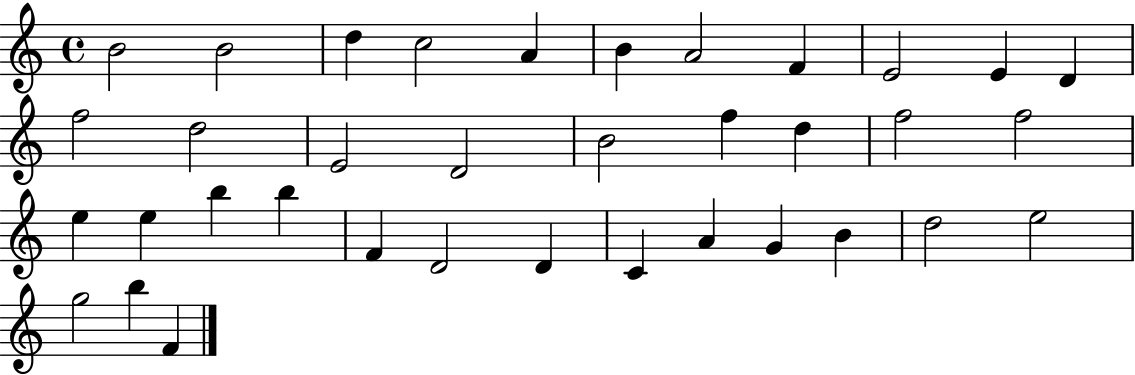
B4/h B4/h D5/q C5/h A4/q B4/q A4/h F4/q E4/h E4/q D4/q F5/h D5/h E4/h D4/h B4/h F5/q D5/q F5/h F5/h E5/q E5/q B5/q B5/q F4/q D4/h D4/q C4/q A4/q G4/q B4/q D5/h E5/h G5/h B5/q F4/q